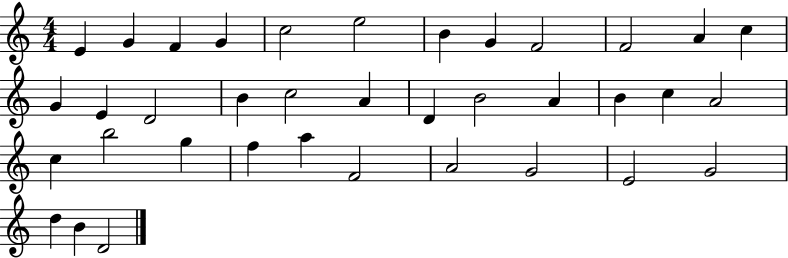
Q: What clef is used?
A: treble